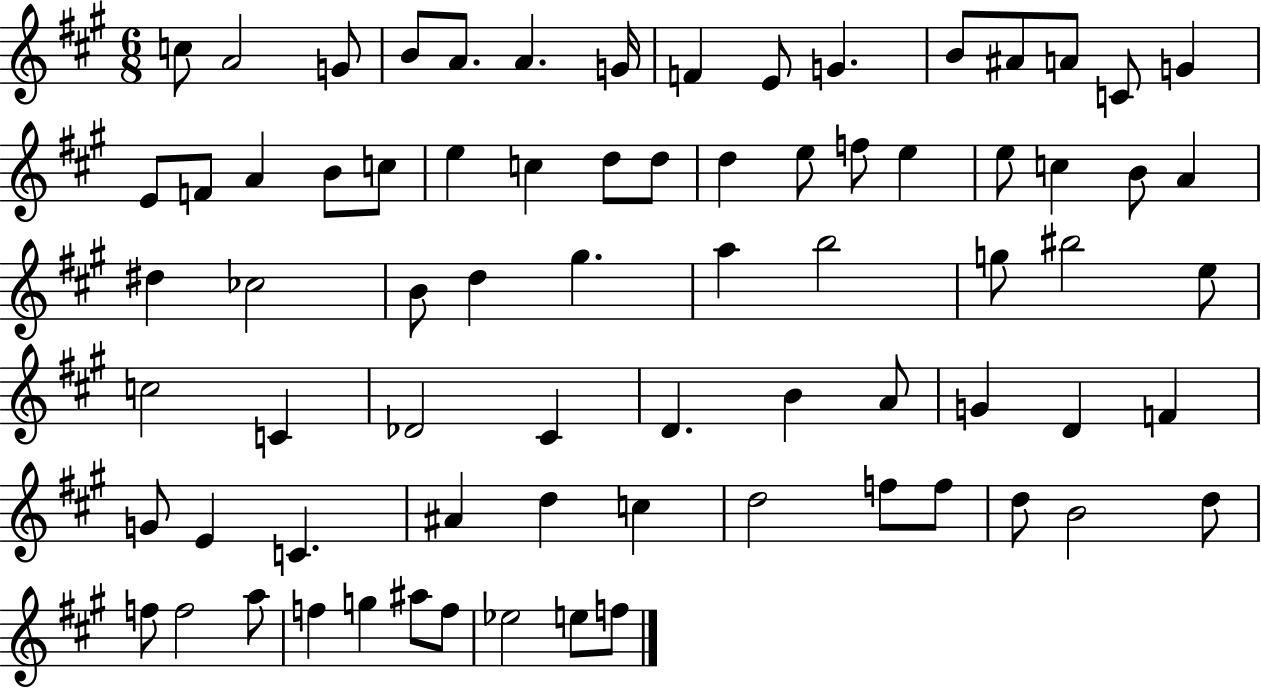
C5/e A4/h G4/e B4/e A4/e. A4/q. G4/s F4/q E4/e G4/q. B4/e A#4/e A4/e C4/e G4/q E4/e F4/e A4/q B4/e C5/e E5/q C5/q D5/e D5/e D5/q E5/e F5/e E5/q E5/e C5/q B4/e A4/q D#5/q Cb5/h B4/e D5/q G#5/q. A5/q B5/h G5/e B#5/h E5/e C5/h C4/q Db4/h C#4/q D4/q. B4/q A4/e G4/q D4/q F4/q G4/e E4/q C4/q. A#4/q D5/q C5/q D5/h F5/e F5/e D5/e B4/h D5/e F5/e F5/h A5/e F5/q G5/q A#5/e F5/e Eb5/h E5/e F5/e